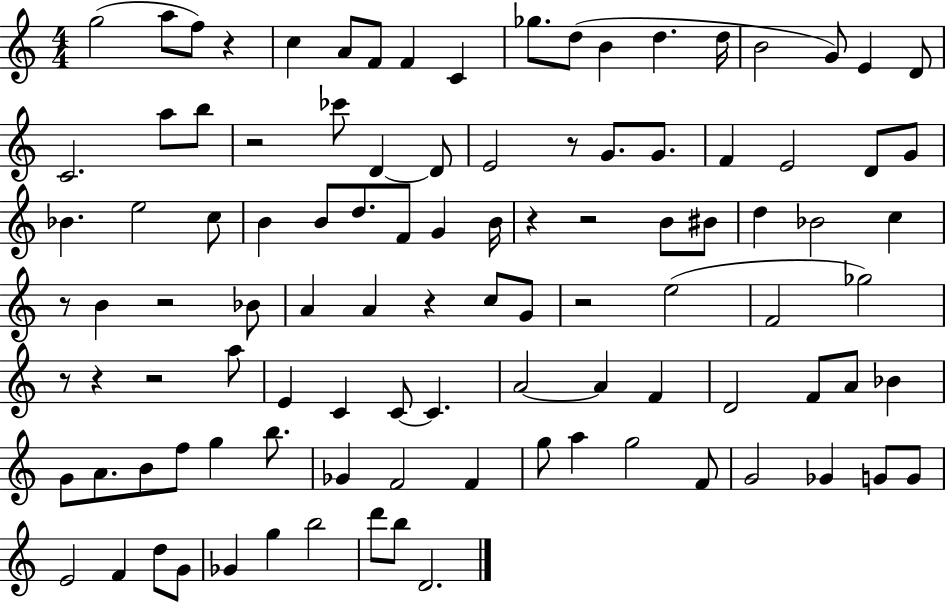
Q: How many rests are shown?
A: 12